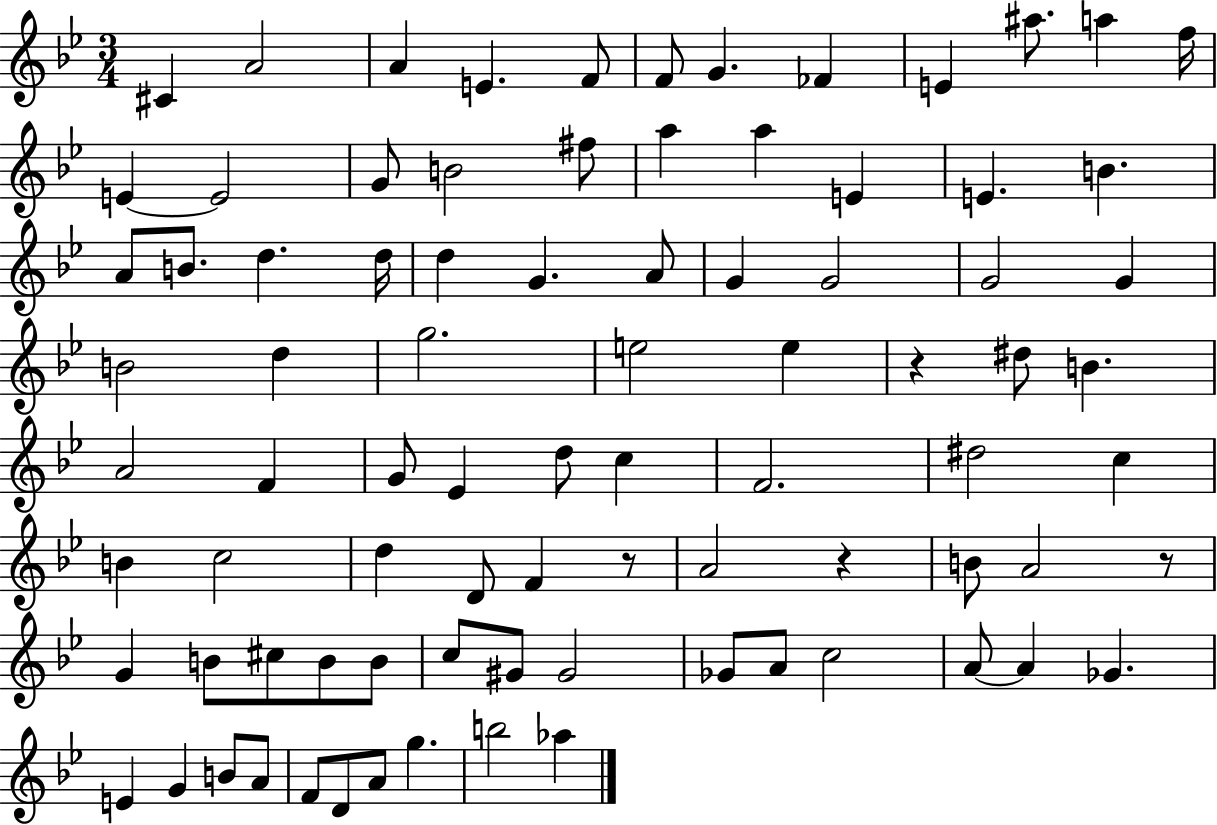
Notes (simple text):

C#4/q A4/h A4/q E4/q. F4/e F4/e G4/q. Fb4/q E4/q A#5/e. A5/q F5/s E4/q E4/h G4/e B4/h F#5/e A5/q A5/q E4/q E4/q. B4/q. A4/e B4/e. D5/q. D5/s D5/q G4/q. A4/e G4/q G4/h G4/h G4/q B4/h D5/q G5/h. E5/h E5/q R/q D#5/e B4/q. A4/h F4/q G4/e Eb4/q D5/e C5/q F4/h. D#5/h C5/q B4/q C5/h D5/q D4/e F4/q R/e A4/h R/q B4/e A4/h R/e G4/q B4/e C#5/e B4/e B4/e C5/e G#4/e G#4/h Gb4/e A4/e C5/h A4/e A4/q Gb4/q. E4/q G4/q B4/e A4/e F4/e D4/e A4/e G5/q. B5/h Ab5/q